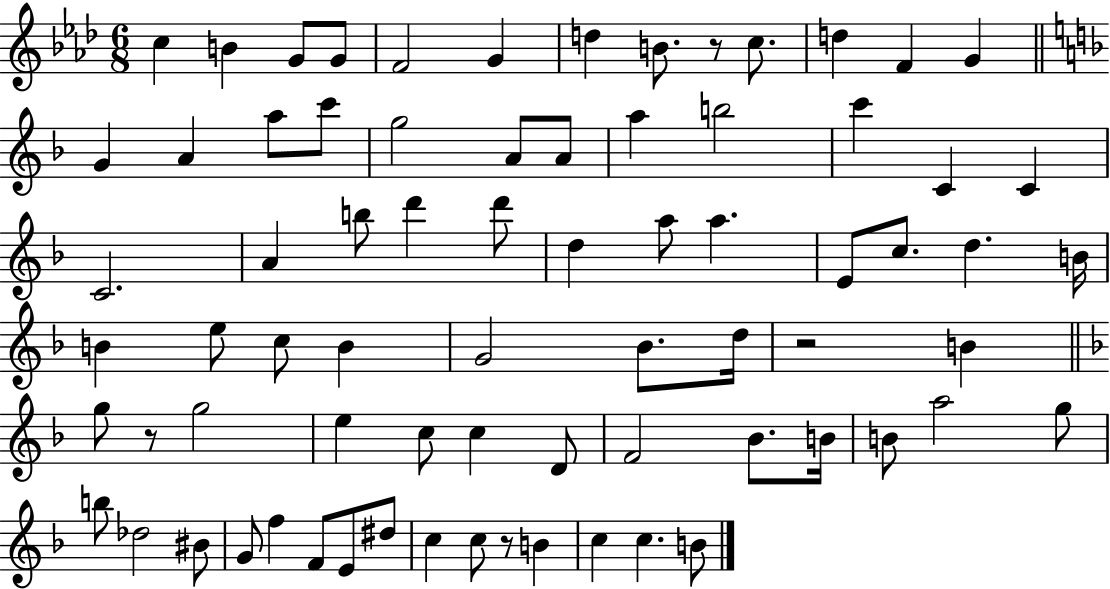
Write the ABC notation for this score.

X:1
T:
M:6/8
L:1/8
K:Ab
c2 =B2 G G | F4 G2 | =d2 =B3/2 z c3/2 | =d2 F2 G2 ||
K:F
G2 A2 a c' | g4 A A | a2 =b4 | c'2 C2 C2 |
C6 | A2 =b d'2 d' | d2 a a3 | E c3/2 d3 =B/2 |
=B2 e c =B2 | G4 B3/2 d/2 | z4 =B2 ||
K:F
g z g4 | e2 c c2 D | F4 B3/2 =B/2 | =B a4 g |
=b _d4 ^B | G f2 F E ^d | c2 c z =B2 | c2 c3 =B |]